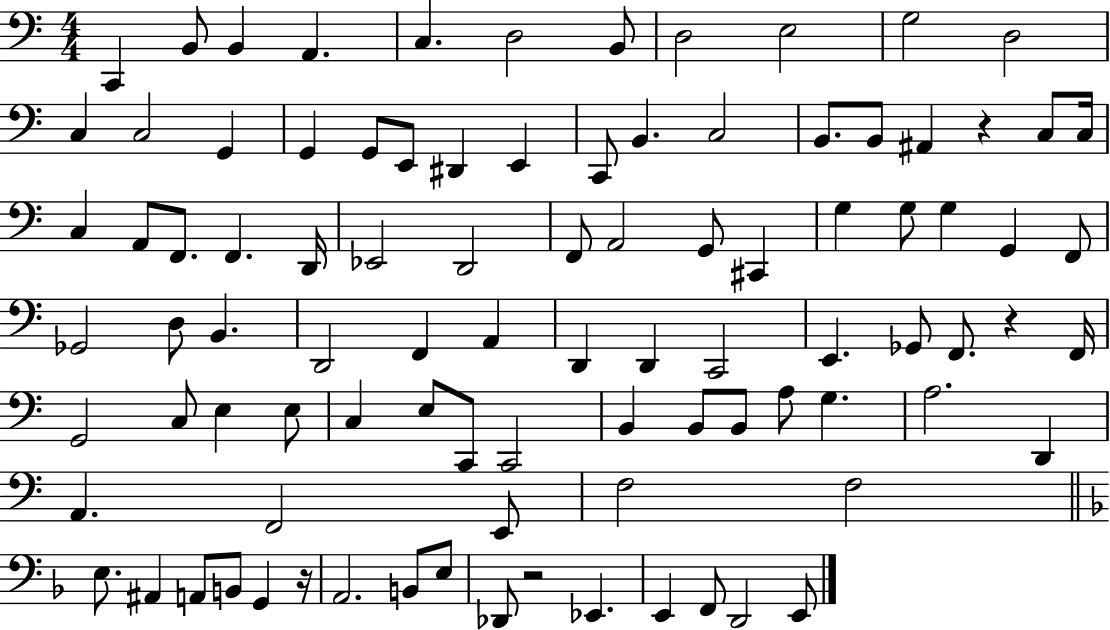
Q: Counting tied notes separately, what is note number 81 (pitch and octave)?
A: G2